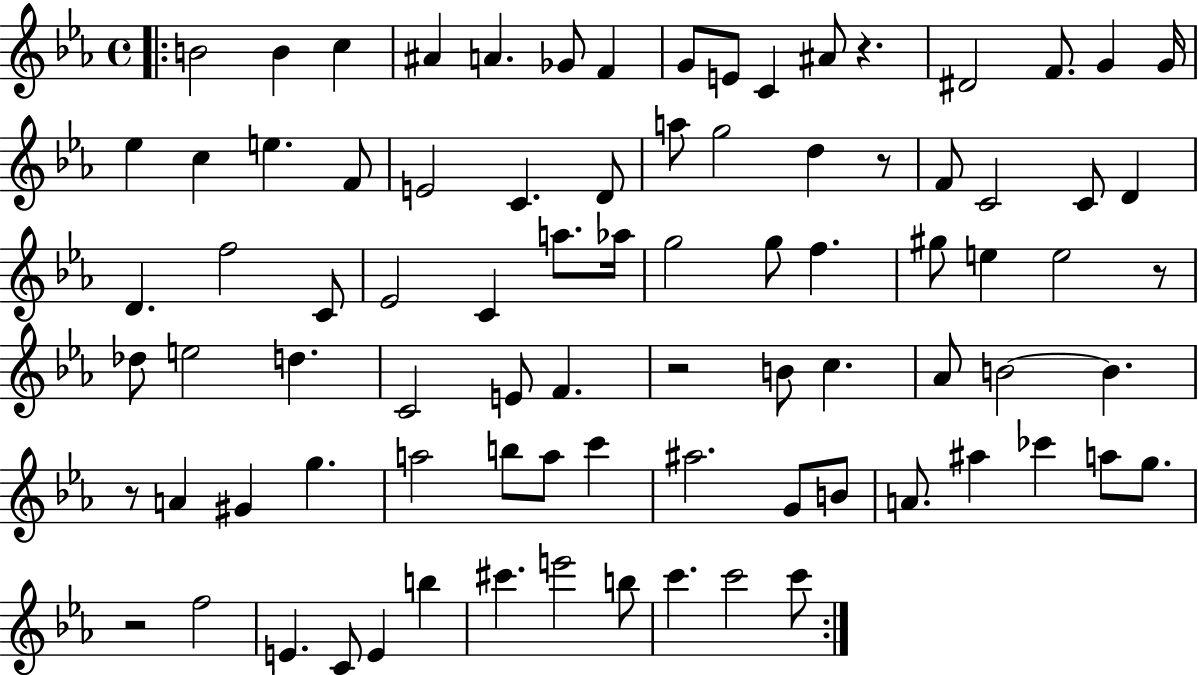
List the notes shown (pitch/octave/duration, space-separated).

B4/h B4/q C5/q A#4/q A4/q. Gb4/e F4/q G4/e E4/e C4/q A#4/e R/q. D#4/h F4/e. G4/q G4/s Eb5/q C5/q E5/q. F4/e E4/h C4/q. D4/e A5/e G5/h D5/q R/e F4/e C4/h C4/e D4/q D4/q. F5/h C4/e Eb4/h C4/q A5/e. Ab5/s G5/h G5/e F5/q. G#5/e E5/q E5/h R/e Db5/e E5/h D5/q. C4/h E4/e F4/q. R/h B4/e C5/q. Ab4/e B4/h B4/q. R/e A4/q G#4/q G5/q. A5/h B5/e A5/e C6/q A#5/h. G4/e B4/e A4/e. A#5/q Cb6/q A5/e G5/e. R/h F5/h E4/q. C4/e E4/q B5/q C#6/q. E6/h B5/e C6/q. C6/h C6/e